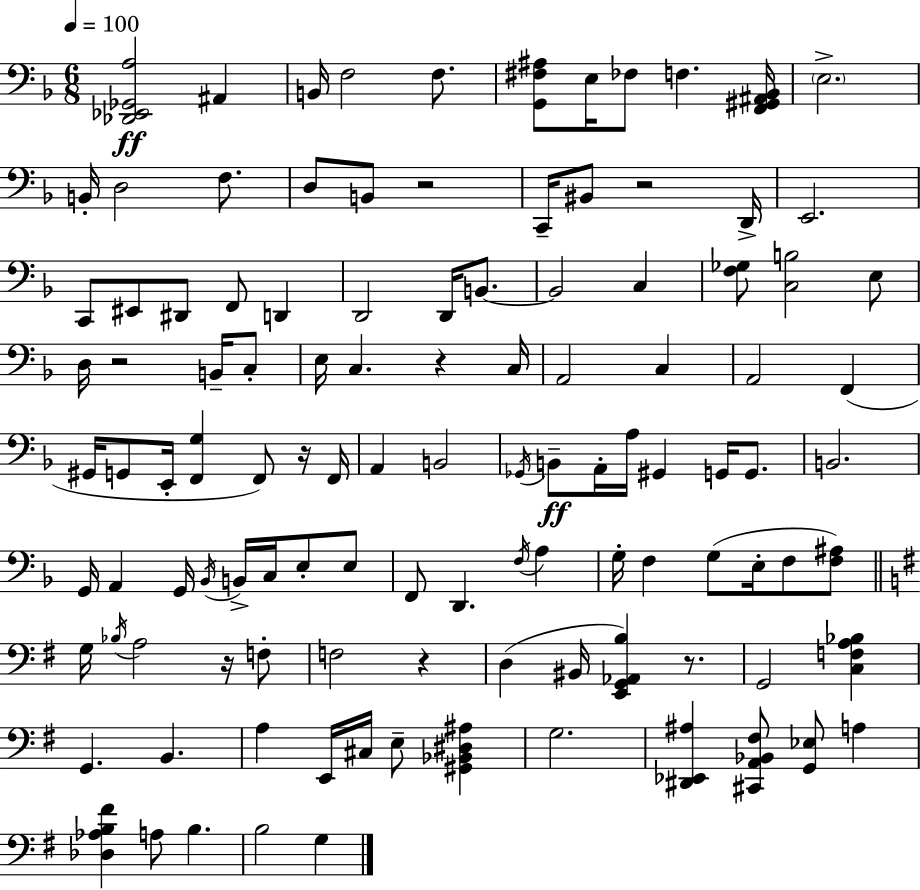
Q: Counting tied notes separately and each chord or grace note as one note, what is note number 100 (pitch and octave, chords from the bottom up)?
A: [Db3,Ab3,B3,F#4]